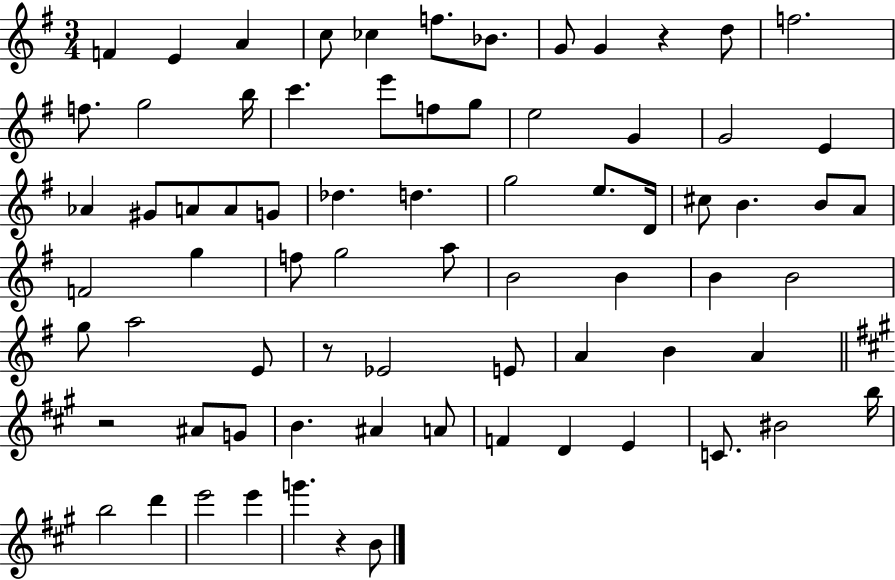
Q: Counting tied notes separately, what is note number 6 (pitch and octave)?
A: F5